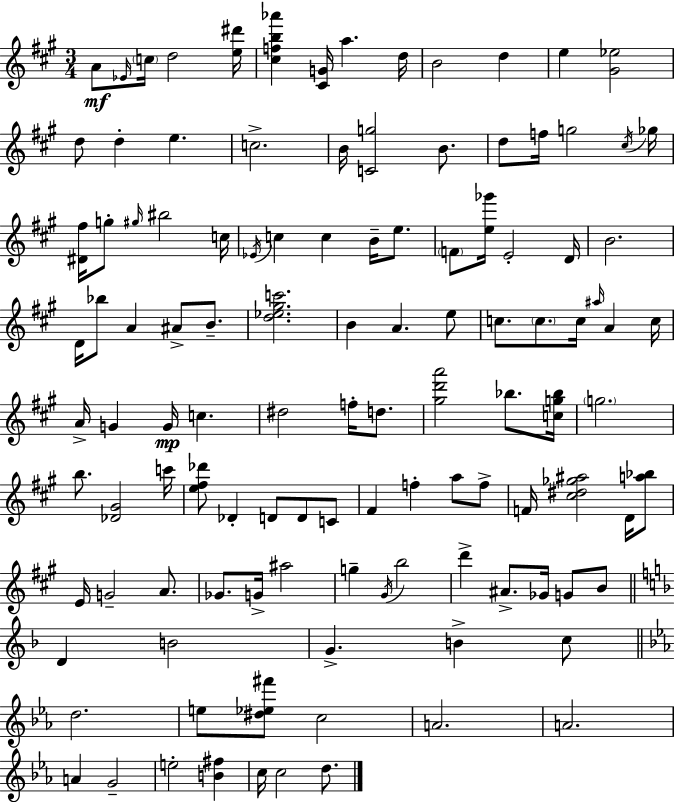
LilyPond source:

{
  \clef treble
  \numericTimeSignature
  \time 3/4
  \key a \major
  a'8\mf \grace { ees'16 } \parenthesize c''16 d''2 <e'' dis'''>16 | <cis'' f'' b'' aes'''>4 <cis' g'>16 a''4. d''16 | b'2 d''4 | e''4 <gis' ees''>2 | \break d''8 d''4-. e''4. | c''2.-> | b'16 <c' g''>2 b'8. | d''8 f''16 g''2 \acciaccatura { cis''16 } ges''16 | \break <dis' fis''>16 g''8-. \grace { gis''16 } bis''2 c''16 | \acciaccatura { ees'16 } c''4 c''4 b'16-- e''8. | \parenthesize f'8 <e'' ges'''>16 e'2-. d'16 | b'2. | \break d'16 bes''8 a'4 ais'8-> b'8.-- | <d'' ees'' gis'' c'''>2. | b'4 a'4. e''8 | c''8. \parenthesize c''8. c''16 \grace { ais''16 } a'4 c''16 | \break a'16-> g'4 g'16\mp c''4. | dis''2 f''16-. d''8. | <gis'' d''' a'''>2 bes''8. <c'' g'' bes''>16 | \parenthesize g''2. | \break b''8. <des' gis'>2 c'''16 | <e'' fis'' des'''>8 des'4-. d'8 d'8 c'8 | fis'4 f''4-. a''8 f''8-> | f'16 <cis'' dis'' ges'' ais''>2 d'16 <a'' bes''>8 | \break e'16 g'2-- a'8. | ges'8. g'16-> ais''2 | g''4-- \acciaccatura { gis'16 } b''2 | d'''4-> ais'8.-> ges'16 g'8 b'8 | \break \bar "||" \break \key d \minor d'4 b'2 | g'4.-> b'4-> c''8 | \bar "||" \break \key c \minor d''2. | e''8 <dis'' ees'' fis'''>8 c''2 | a'2. | a'2. | \break a'4 g'2-- | e''2-. <b' fis''>4 | c''16 c''2 d''8. | \bar "|."
}